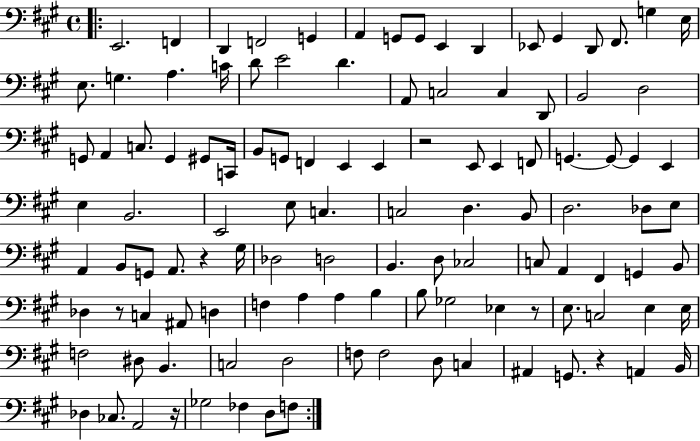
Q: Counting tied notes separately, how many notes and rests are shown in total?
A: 114